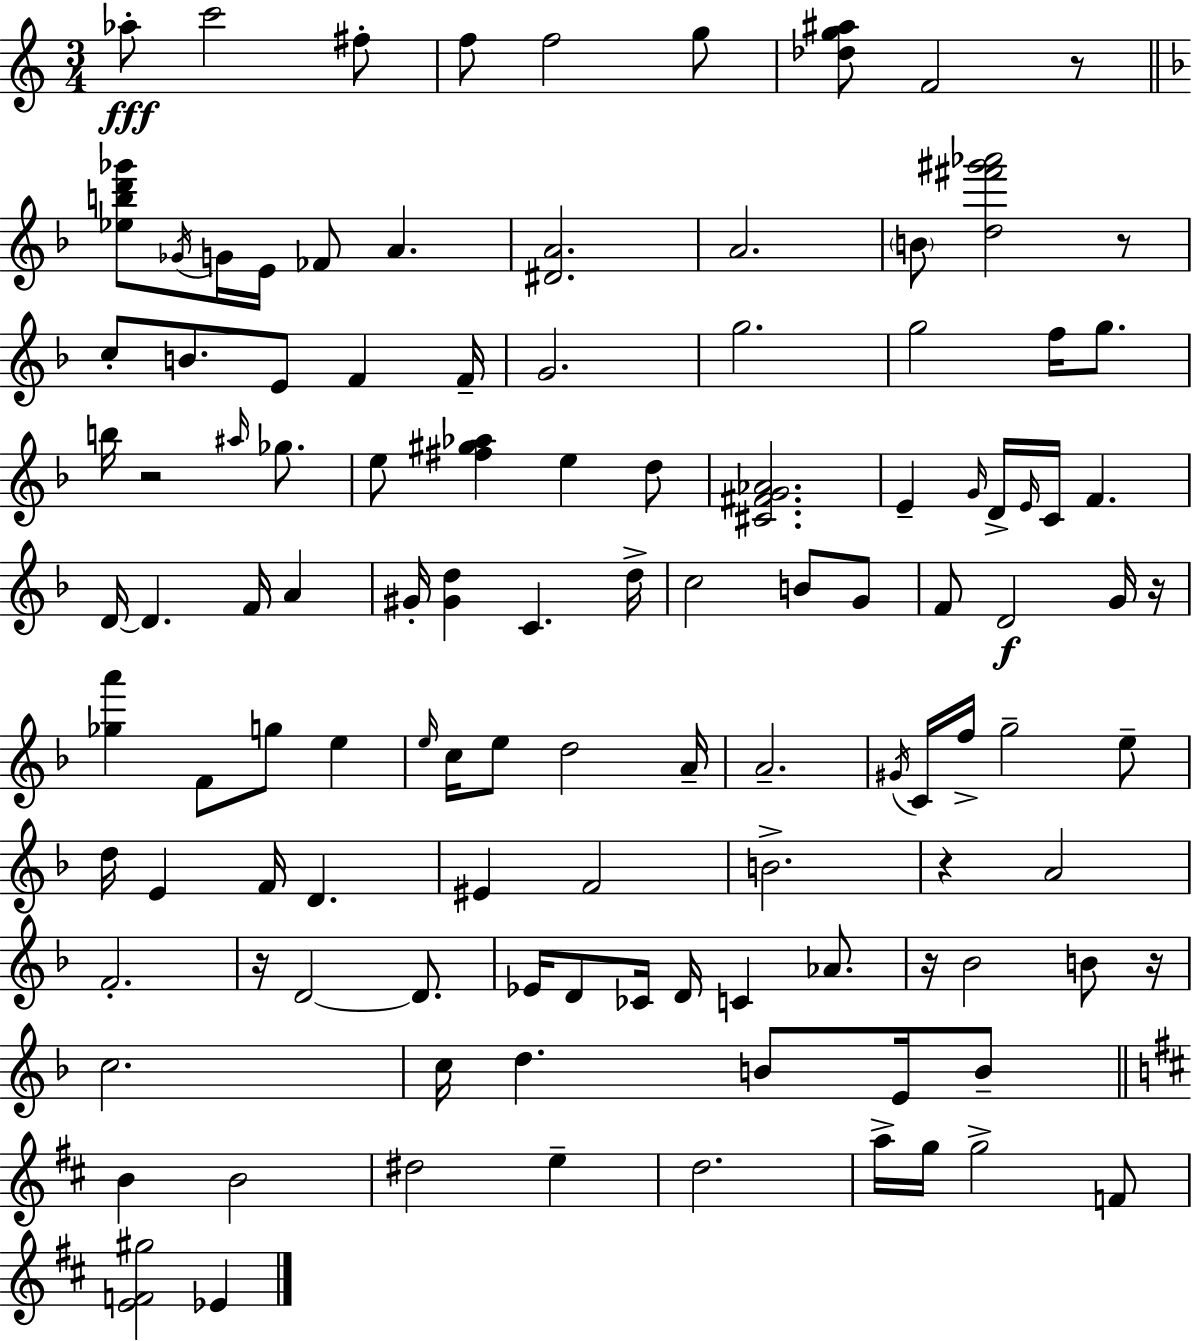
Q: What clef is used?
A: treble